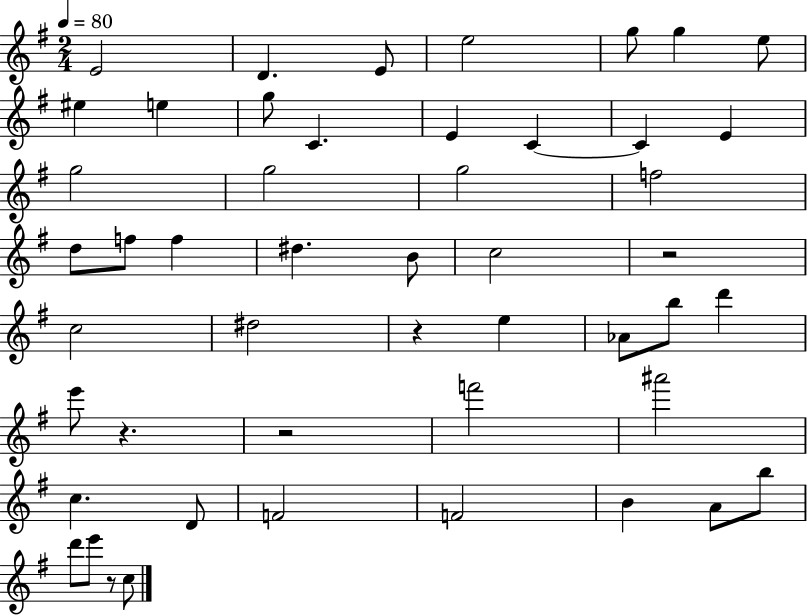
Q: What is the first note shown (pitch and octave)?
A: E4